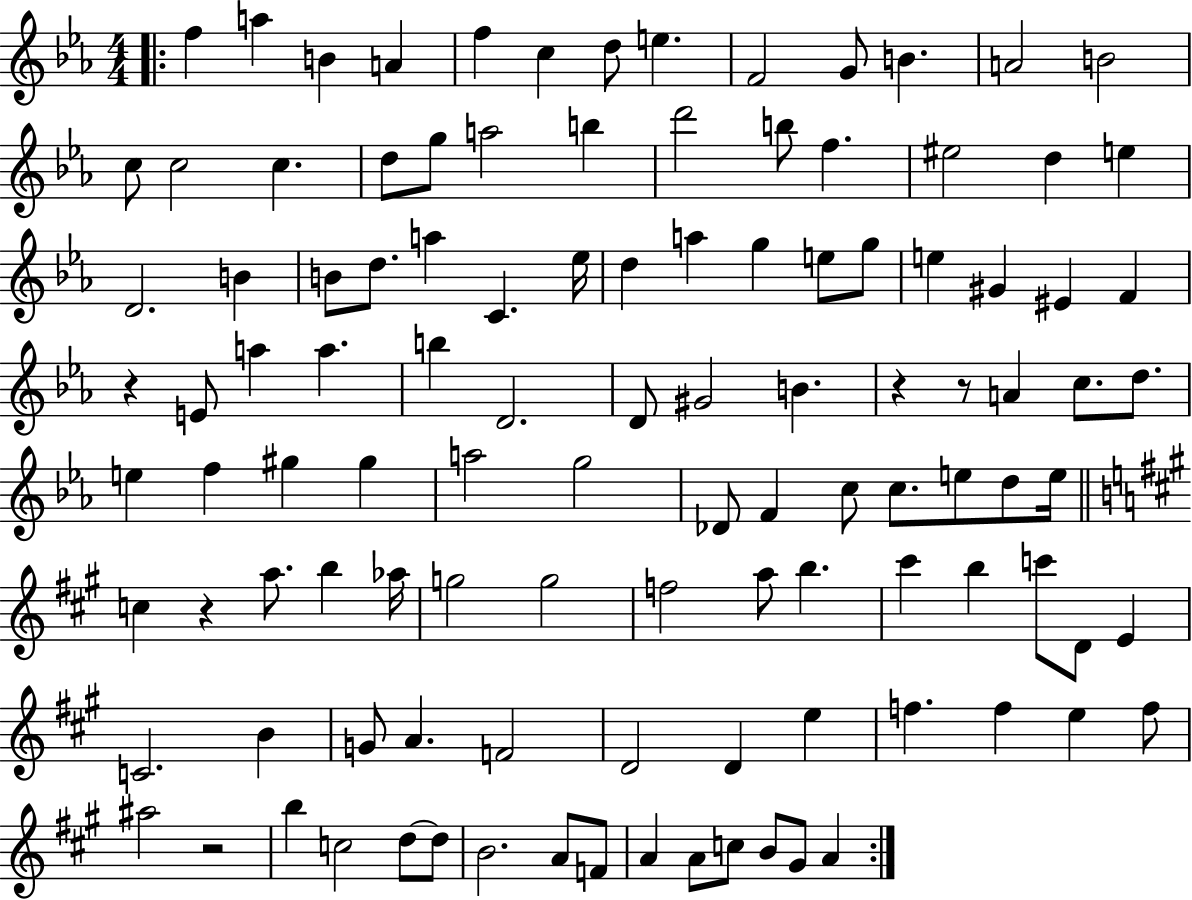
X:1
T:
M:4/4
L:1/8
K:Eb
|: f2 =a2 =B2 =A2 | f2 c2 d =e3 | F4 G =B3 | =A4 =B4 |
c c4 c3 | d g =a4 =b2 | d'4 =b f3 | ^e4 d2 =e2 |
D6 =B2 | =B d3/2 =a2 C3 e/2 | d2 =a2 g2 =e g | =e2 ^G2 ^E2 F2 |
z2 =E =a2 =a3 | =b2 D6 | D ^G4 =B3 | z2 z =A2 c3/2 d3/2 |
=e2 f2 ^g2 ^g2 | =a4 g4 | _D F2 c c3/2 =e =d =e/2 ||
K:A
=c2 z2 a3/2 b2 _a/2 | =g4 =g4 | =f4 a b3 | c'2 b2 =c' D E2 |
=C6 B2 | =G A3 =F4 | D4 D2 e2 | =f3 =f2 e2 =f |
^a4 z4 | b2 =c4 d- d | B6 A =F | A2 A =c B G A2 :|